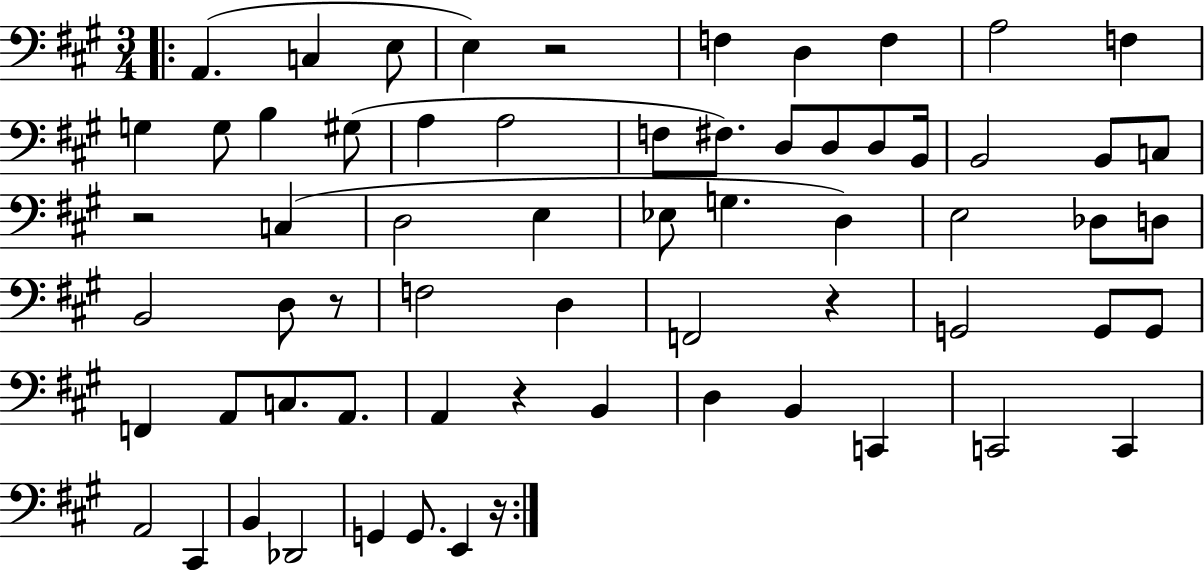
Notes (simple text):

A2/q. C3/q E3/e E3/q R/h F3/q D3/q F3/q A3/h F3/q G3/q G3/e B3/q G#3/e A3/q A3/h F3/e F#3/e. D3/e D3/e D3/e B2/s B2/h B2/e C3/e R/h C3/q D3/h E3/q Eb3/e G3/q. D3/q E3/h Db3/e D3/e B2/h D3/e R/e F3/h D3/q F2/h R/q G2/h G2/e G2/e F2/q A2/e C3/e. A2/e. A2/q R/q B2/q D3/q B2/q C2/q C2/h C2/q A2/h C#2/q B2/q Db2/h G2/q G2/e. E2/q R/s